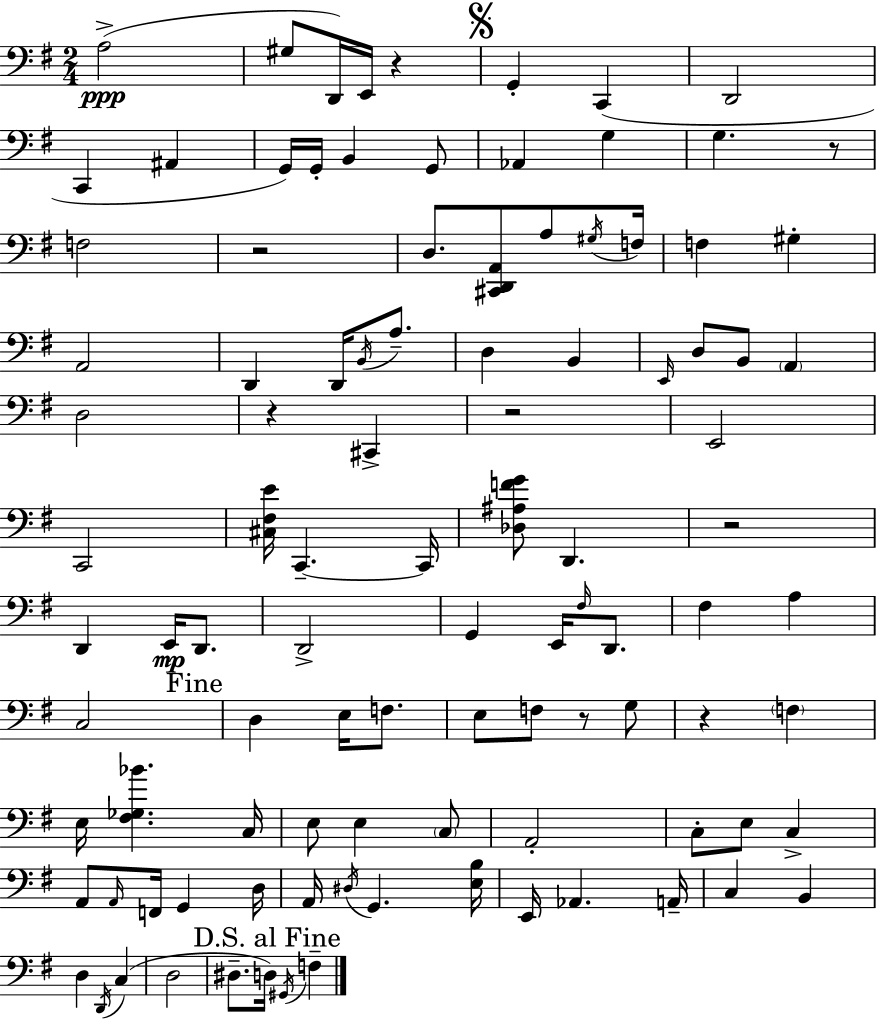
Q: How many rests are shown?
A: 8